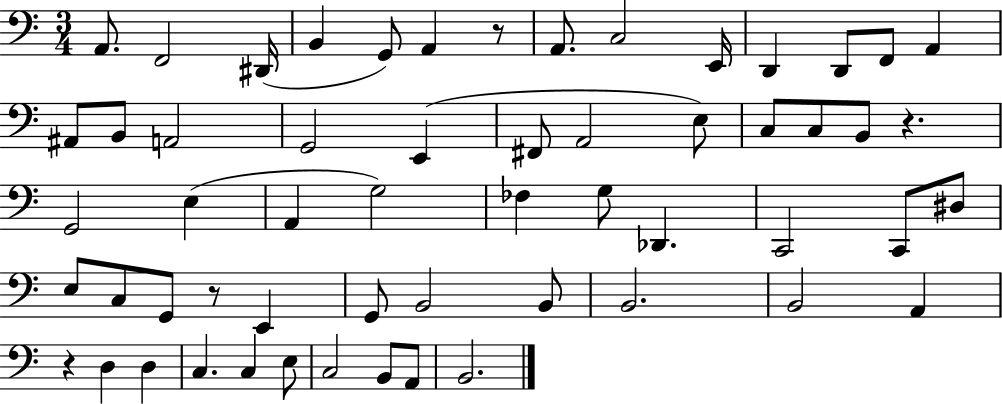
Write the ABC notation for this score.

X:1
T:
M:3/4
L:1/8
K:C clef=bass
A,,3/2 F,,4 (^D,,/2 | B,,2 G,,) A,,2 z | A,,3/2 C,4 E,,/2 | D,,2 D,, F,, A,,2 |
^A,, B,, =A,,4 | G,,4 (E,,2 | ^F,, A,,4 E,) | C, C, B,, z3 |
G,,4 (E,2 | A,,2 G,4) | _F,2 G, _D,,3 | C,,4 C,, ^D, |
E, C, G,, z E,,2 | G,, B,,4 B,, | B,,6 | B,,4 A,,2 |
z2 D,2 D,2 | C,3 C,2 E, | C,4 B,, A,, | B,,6 |]